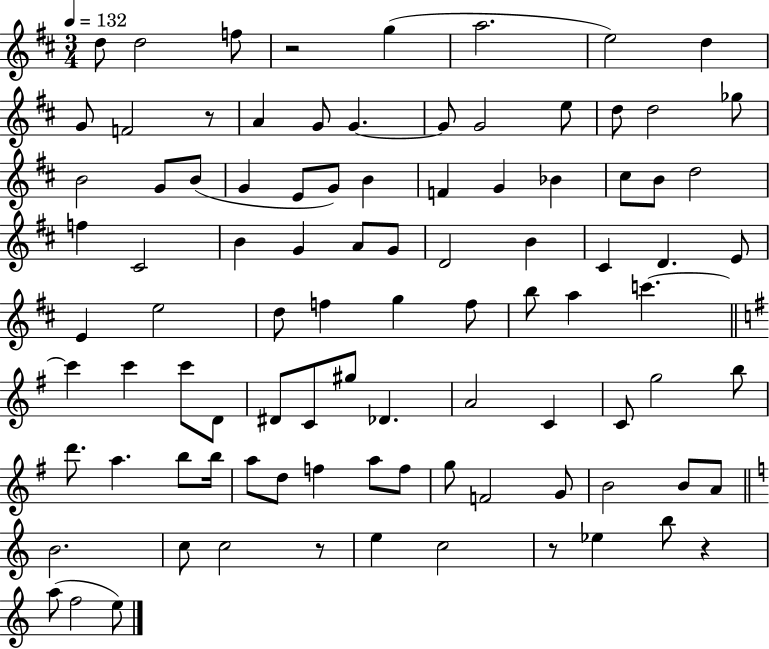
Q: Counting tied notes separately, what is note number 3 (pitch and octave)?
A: F5